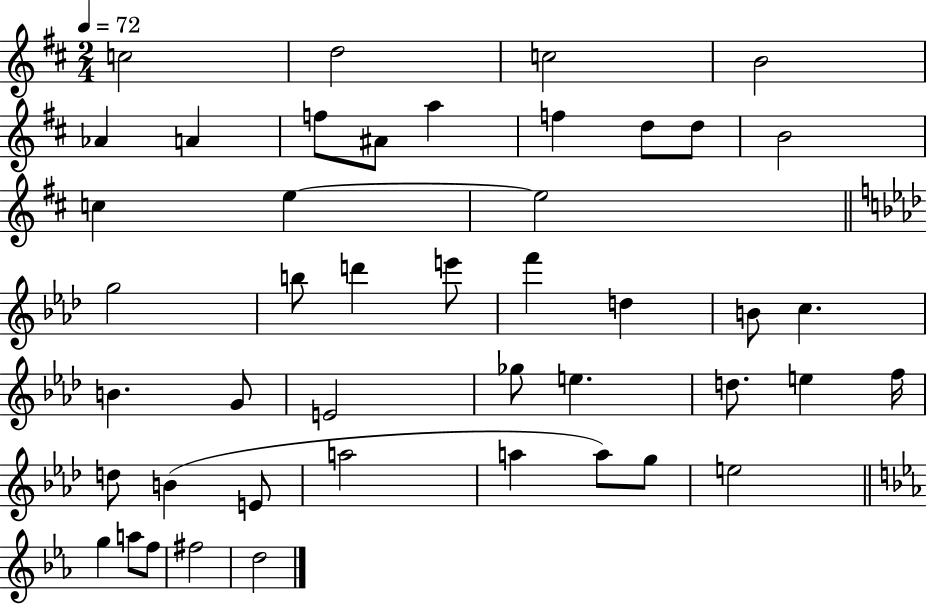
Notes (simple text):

C5/h D5/h C5/h B4/h Ab4/q A4/q F5/e A#4/e A5/q F5/q D5/e D5/e B4/h C5/q E5/q E5/h G5/h B5/e D6/q E6/e F6/q D5/q B4/e C5/q. B4/q. G4/e E4/h Gb5/e E5/q. D5/e. E5/q F5/s D5/e B4/q E4/e A5/h A5/q A5/e G5/e E5/h G5/q A5/e F5/e F#5/h D5/h